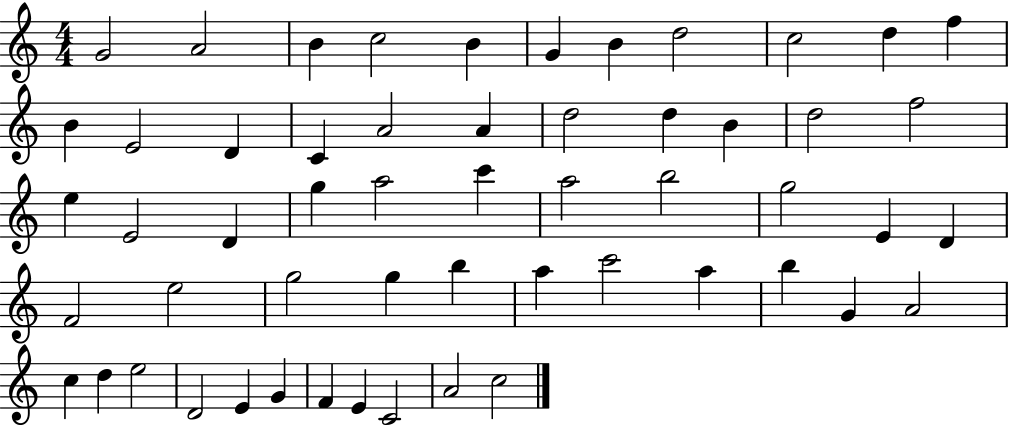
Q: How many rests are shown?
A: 0